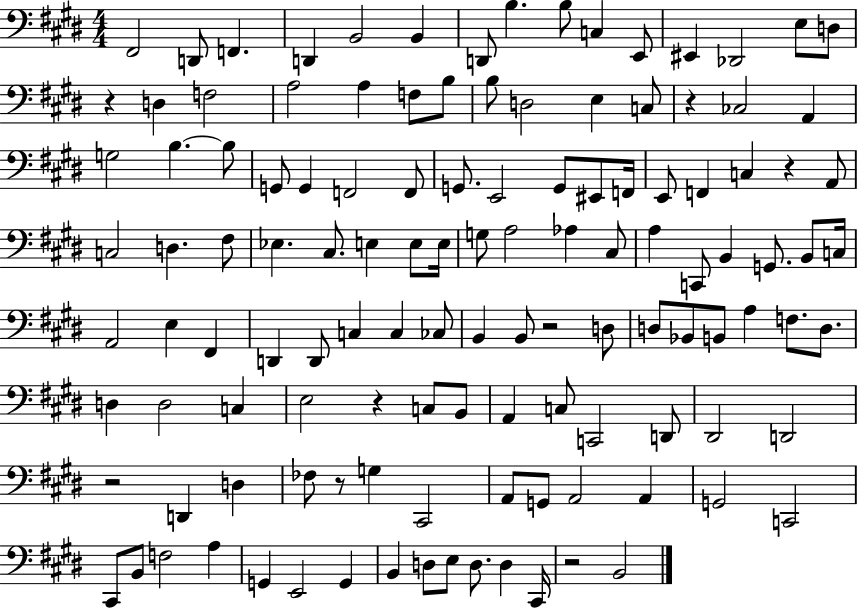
X:1
T:
M:4/4
L:1/8
K:E clef=bass
F,,4 =D,, =F,,3 | =D,,2 B,,4 B,,2 | =D,, B,3 B, =C,2 E,, | ^E,,2 _D,,4 =E, =D, |
z2 =D,2 =F,4 | A,4 A,2 =F, B, | B, =D,4 E,2 =C, | z2 _C,4 A,,2 |
=G,4 B,3- B, | =G,, =G,,2 =F,,4 =F,, | =G,,3/2 E,,4 =G,, ^E,, =F,,/2 | E,, =F,,2 =C,2 z2 A,, |
=C,4 =D,3 F, | _E,3 C,3/2 =E,2 =E, =E,/2 | =G, A,4 _A,2 C, | A,2 =C,, B,,2 =G,,3/2 B,, =C,/2 |
A,,4 E,2 F,,2 | =D,,2 =D,, =C,2 =C,2 _C, | B,,2 B,, z4 =D, | =D, _B,, =B,, A,2 =F,3/2 =D,3/2 |
=D,2 =D,4 =C,2 | E,4 z2 =C, B,, | A,,2 =C, =C,,4 =D,, | D,,4 =D,,4 |
z4 =D,,2 =D,2 | _F, z =G,2 C,,4 | A,, =G,, A,,4 A,,2 | =G,,4 =C,,4 |
C,, B,, =F,4 A,2 | =G,,2 E,,4 =G,,2 | B,,2 =D, E, =D,3/2 =D,2 C,,/2 | z4 B,,4 |]